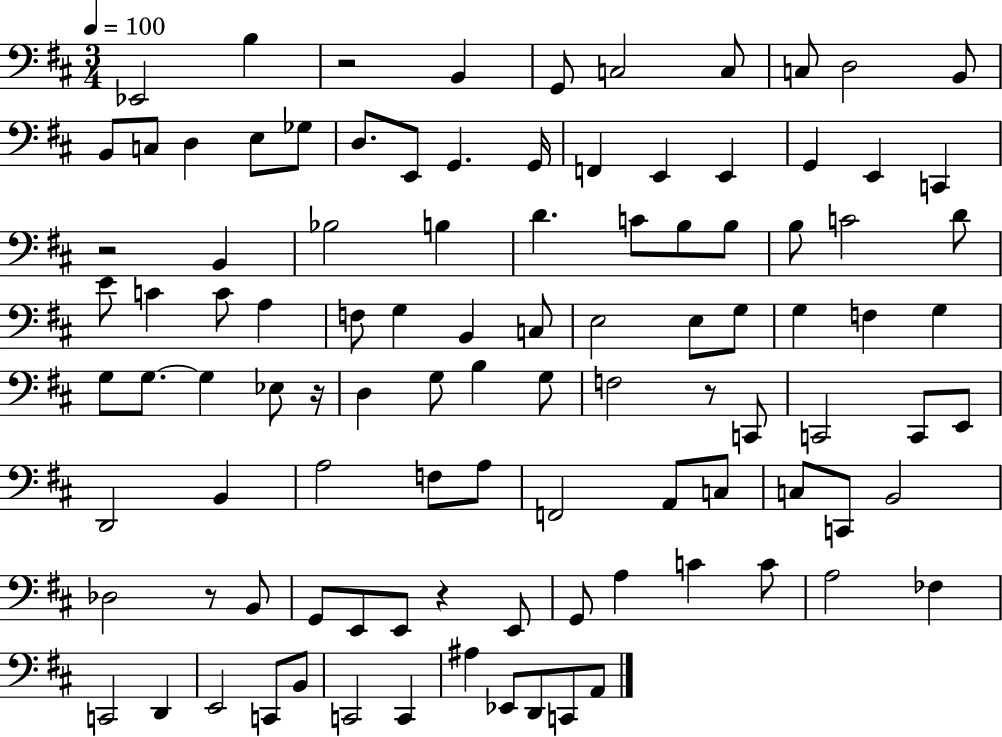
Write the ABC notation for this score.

X:1
T:
M:3/4
L:1/8
Q:1/4=100
K:D clef=bass
_E,,4 B,2 | z4 B,,2 | G,, =C,4 =C, | =C, D,4 B,, |
B,, =C, D,2 E, _G, | D,3/2 E,, G,,3 G,,/2 | =F,,2 E,,2 E,,2 | G,,2 E,,2 =C,,2 |
z4 B,,2 | _B,4 =B,2 | D3 =C B, B, | B, =C4 D |
E =C2 =C A,2 | =F, G,2 B,,2 =C, | E,4 E, G, | G,2 =F,2 G,2 |
G, G,3/2- G,2 _E, z/2 | D,2 G, B,2 G, | =F,4 z =C,, | =C,,4 =C,, E,, |
D,,4 B,,2 | A,4 =F, A, | =F,,4 A,, =C, | =C, =C,, B,,4 |
_D,4 z B,, | G,, E,, E,, z2 E,, | G,, A,2 =C2 =C | A,4 _F,2 |
=C,,4 D,,2 | E,,4 =C,, B,, | =C,,4 =C,,2 | ^A,2 _E,, D,, =C,, =A,, |]